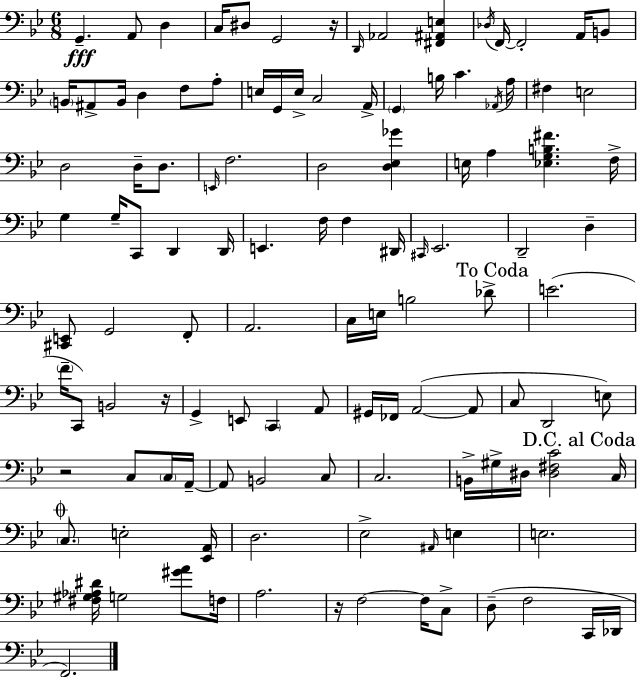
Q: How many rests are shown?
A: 4